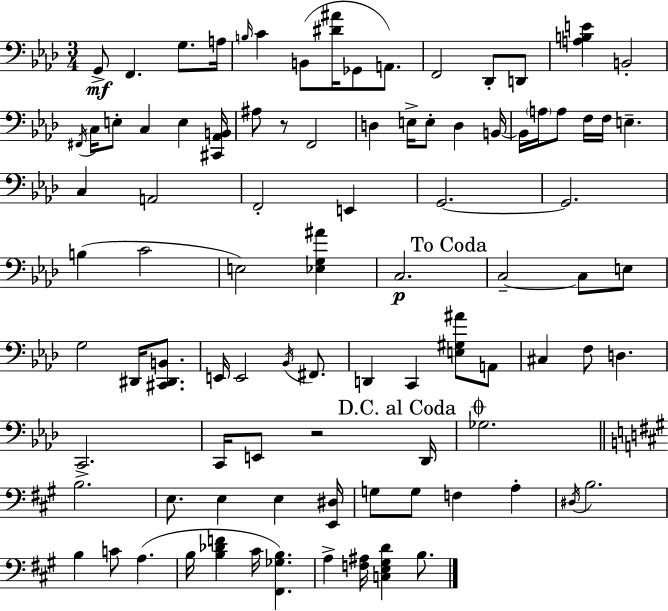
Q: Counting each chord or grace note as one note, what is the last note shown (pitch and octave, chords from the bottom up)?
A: B3